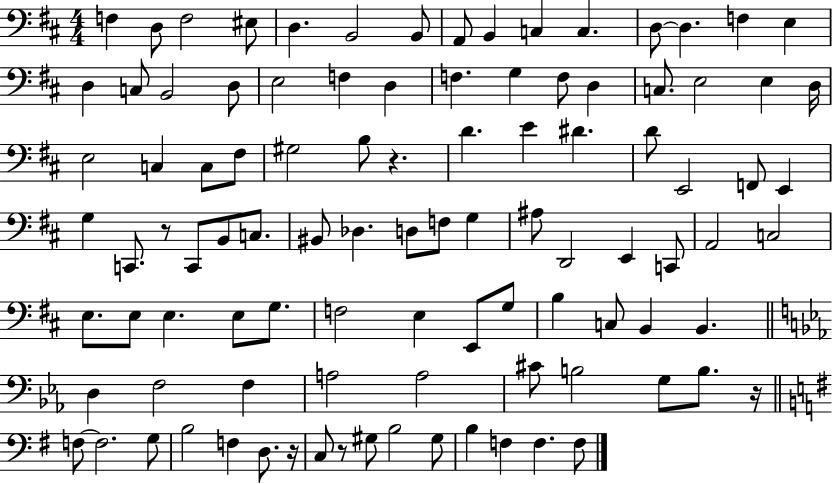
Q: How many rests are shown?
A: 5